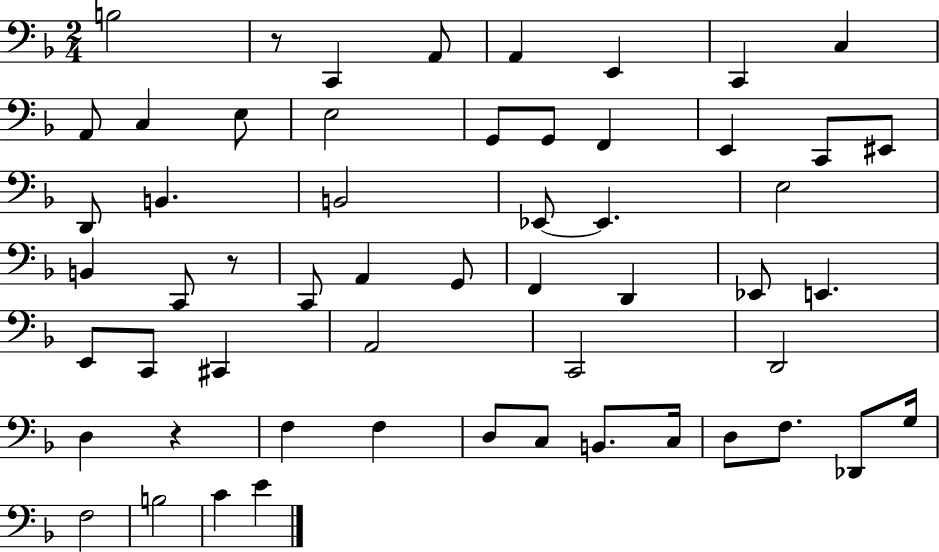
{
  \clef bass
  \numericTimeSignature
  \time 2/4
  \key f \major
  b2 | r8 c,4 a,8 | a,4 e,4 | c,4 c4 | \break a,8 c4 e8 | e2 | g,8 g,8 f,4 | e,4 c,8 eis,8 | \break d,8 b,4. | b,2 | ees,8~ ees,4. | e2 | \break b,4 c,8 r8 | c,8 a,4 g,8 | f,4 d,4 | ees,8 e,4. | \break e,8 c,8 cis,4 | a,2 | c,2 | d,2 | \break d4 r4 | f4 f4 | d8 c8 b,8. c16 | d8 f8. des,8 g16 | \break f2 | b2 | c'4 e'4 | \bar "|."
}